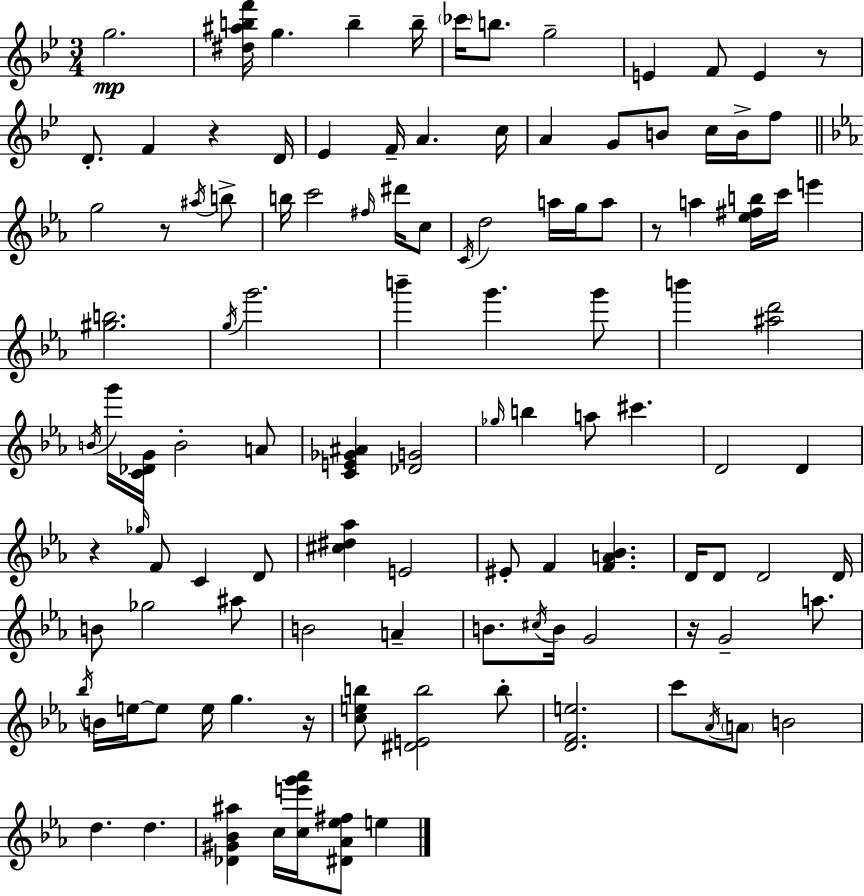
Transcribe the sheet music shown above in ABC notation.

X:1
T:
M:3/4
L:1/8
K:Bb
!mp!g6 | [^d^a=bf']/2 g3 !tenuto!=b2 !tenuto!=b/2 | _c'/2 =b3/2 !tenuto!g4 | =E2 F =E2 z |
.D3/2 F2 z2 D/2 | E2 !tenuto!F/2 A3 c/2 | A2 G =B c/2 !accent!=B/2 f ||
K:Cm
g4 z {/^a/2} !accent!=b | =b/2 c'4 {^f/2} ^d'/2 c | {/C/2} d4 =a/2 g/2 =a | z =a2 [e^f=b]/2 c'/2 =e'2 |
[^g=b]6 | {/g/2} g'6 | !tenuto!=b'2 g'3 g' | =b'2 [^ad']4 |
{/=B/2} g'/2 [C_DG]/2 .=B4 =A | [C=E_G^A]2 [_D=G]4 | {_g/2} =b2 =a ^c'3 | D4 D2 |
z2 {_g/2} F C2 D | [^c^da]2 =E4 | .^E F2 [F=AB]3 | D/2 D D4 D/2 |
=B _g4 ^a | =B4 !tenuto!=A2 | =B3/2 {/^c/2} =B/2 G4 | z/2 !tenuto!G4 =a3/2 |
{/b/2} =B/2 =e/2- =e =e/2 g3 z/2 | [c=e=b] [^D=E=b]4 .=b | [DF=e]6 | c' {/A/2} =A =B4 |
d3 d3 | [_D^GB^a]2 c/2 [c=e'=g'_a']/2 [^D_A_e^f] =e2 |]